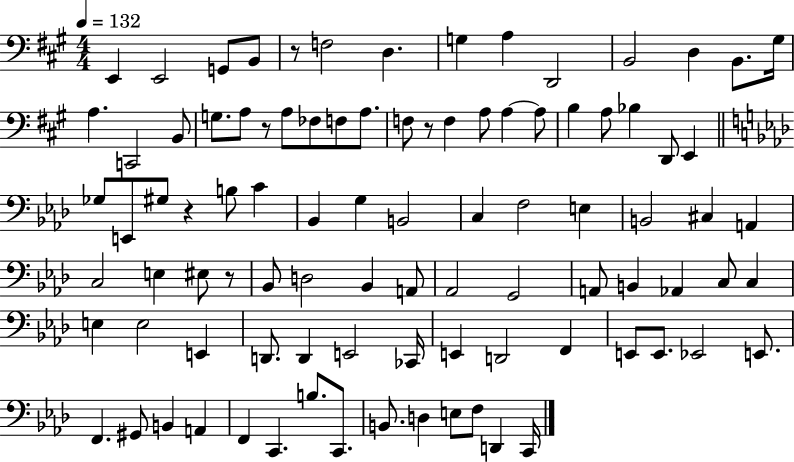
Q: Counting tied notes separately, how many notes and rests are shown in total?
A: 93